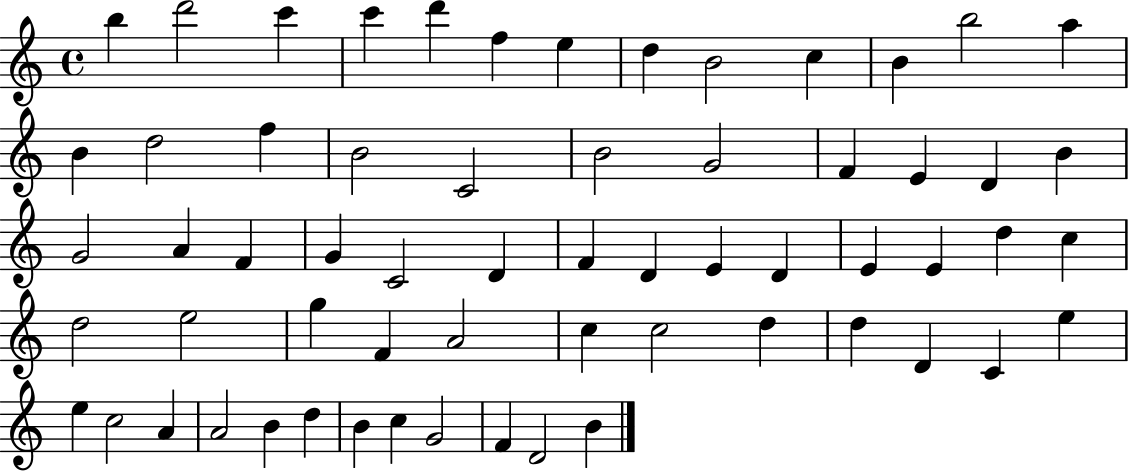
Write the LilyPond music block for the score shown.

{
  \clef treble
  \time 4/4
  \defaultTimeSignature
  \key c \major
  b''4 d'''2 c'''4 | c'''4 d'''4 f''4 e''4 | d''4 b'2 c''4 | b'4 b''2 a''4 | \break b'4 d''2 f''4 | b'2 c'2 | b'2 g'2 | f'4 e'4 d'4 b'4 | \break g'2 a'4 f'4 | g'4 c'2 d'4 | f'4 d'4 e'4 d'4 | e'4 e'4 d''4 c''4 | \break d''2 e''2 | g''4 f'4 a'2 | c''4 c''2 d''4 | d''4 d'4 c'4 e''4 | \break e''4 c''2 a'4 | a'2 b'4 d''4 | b'4 c''4 g'2 | f'4 d'2 b'4 | \break \bar "|."
}